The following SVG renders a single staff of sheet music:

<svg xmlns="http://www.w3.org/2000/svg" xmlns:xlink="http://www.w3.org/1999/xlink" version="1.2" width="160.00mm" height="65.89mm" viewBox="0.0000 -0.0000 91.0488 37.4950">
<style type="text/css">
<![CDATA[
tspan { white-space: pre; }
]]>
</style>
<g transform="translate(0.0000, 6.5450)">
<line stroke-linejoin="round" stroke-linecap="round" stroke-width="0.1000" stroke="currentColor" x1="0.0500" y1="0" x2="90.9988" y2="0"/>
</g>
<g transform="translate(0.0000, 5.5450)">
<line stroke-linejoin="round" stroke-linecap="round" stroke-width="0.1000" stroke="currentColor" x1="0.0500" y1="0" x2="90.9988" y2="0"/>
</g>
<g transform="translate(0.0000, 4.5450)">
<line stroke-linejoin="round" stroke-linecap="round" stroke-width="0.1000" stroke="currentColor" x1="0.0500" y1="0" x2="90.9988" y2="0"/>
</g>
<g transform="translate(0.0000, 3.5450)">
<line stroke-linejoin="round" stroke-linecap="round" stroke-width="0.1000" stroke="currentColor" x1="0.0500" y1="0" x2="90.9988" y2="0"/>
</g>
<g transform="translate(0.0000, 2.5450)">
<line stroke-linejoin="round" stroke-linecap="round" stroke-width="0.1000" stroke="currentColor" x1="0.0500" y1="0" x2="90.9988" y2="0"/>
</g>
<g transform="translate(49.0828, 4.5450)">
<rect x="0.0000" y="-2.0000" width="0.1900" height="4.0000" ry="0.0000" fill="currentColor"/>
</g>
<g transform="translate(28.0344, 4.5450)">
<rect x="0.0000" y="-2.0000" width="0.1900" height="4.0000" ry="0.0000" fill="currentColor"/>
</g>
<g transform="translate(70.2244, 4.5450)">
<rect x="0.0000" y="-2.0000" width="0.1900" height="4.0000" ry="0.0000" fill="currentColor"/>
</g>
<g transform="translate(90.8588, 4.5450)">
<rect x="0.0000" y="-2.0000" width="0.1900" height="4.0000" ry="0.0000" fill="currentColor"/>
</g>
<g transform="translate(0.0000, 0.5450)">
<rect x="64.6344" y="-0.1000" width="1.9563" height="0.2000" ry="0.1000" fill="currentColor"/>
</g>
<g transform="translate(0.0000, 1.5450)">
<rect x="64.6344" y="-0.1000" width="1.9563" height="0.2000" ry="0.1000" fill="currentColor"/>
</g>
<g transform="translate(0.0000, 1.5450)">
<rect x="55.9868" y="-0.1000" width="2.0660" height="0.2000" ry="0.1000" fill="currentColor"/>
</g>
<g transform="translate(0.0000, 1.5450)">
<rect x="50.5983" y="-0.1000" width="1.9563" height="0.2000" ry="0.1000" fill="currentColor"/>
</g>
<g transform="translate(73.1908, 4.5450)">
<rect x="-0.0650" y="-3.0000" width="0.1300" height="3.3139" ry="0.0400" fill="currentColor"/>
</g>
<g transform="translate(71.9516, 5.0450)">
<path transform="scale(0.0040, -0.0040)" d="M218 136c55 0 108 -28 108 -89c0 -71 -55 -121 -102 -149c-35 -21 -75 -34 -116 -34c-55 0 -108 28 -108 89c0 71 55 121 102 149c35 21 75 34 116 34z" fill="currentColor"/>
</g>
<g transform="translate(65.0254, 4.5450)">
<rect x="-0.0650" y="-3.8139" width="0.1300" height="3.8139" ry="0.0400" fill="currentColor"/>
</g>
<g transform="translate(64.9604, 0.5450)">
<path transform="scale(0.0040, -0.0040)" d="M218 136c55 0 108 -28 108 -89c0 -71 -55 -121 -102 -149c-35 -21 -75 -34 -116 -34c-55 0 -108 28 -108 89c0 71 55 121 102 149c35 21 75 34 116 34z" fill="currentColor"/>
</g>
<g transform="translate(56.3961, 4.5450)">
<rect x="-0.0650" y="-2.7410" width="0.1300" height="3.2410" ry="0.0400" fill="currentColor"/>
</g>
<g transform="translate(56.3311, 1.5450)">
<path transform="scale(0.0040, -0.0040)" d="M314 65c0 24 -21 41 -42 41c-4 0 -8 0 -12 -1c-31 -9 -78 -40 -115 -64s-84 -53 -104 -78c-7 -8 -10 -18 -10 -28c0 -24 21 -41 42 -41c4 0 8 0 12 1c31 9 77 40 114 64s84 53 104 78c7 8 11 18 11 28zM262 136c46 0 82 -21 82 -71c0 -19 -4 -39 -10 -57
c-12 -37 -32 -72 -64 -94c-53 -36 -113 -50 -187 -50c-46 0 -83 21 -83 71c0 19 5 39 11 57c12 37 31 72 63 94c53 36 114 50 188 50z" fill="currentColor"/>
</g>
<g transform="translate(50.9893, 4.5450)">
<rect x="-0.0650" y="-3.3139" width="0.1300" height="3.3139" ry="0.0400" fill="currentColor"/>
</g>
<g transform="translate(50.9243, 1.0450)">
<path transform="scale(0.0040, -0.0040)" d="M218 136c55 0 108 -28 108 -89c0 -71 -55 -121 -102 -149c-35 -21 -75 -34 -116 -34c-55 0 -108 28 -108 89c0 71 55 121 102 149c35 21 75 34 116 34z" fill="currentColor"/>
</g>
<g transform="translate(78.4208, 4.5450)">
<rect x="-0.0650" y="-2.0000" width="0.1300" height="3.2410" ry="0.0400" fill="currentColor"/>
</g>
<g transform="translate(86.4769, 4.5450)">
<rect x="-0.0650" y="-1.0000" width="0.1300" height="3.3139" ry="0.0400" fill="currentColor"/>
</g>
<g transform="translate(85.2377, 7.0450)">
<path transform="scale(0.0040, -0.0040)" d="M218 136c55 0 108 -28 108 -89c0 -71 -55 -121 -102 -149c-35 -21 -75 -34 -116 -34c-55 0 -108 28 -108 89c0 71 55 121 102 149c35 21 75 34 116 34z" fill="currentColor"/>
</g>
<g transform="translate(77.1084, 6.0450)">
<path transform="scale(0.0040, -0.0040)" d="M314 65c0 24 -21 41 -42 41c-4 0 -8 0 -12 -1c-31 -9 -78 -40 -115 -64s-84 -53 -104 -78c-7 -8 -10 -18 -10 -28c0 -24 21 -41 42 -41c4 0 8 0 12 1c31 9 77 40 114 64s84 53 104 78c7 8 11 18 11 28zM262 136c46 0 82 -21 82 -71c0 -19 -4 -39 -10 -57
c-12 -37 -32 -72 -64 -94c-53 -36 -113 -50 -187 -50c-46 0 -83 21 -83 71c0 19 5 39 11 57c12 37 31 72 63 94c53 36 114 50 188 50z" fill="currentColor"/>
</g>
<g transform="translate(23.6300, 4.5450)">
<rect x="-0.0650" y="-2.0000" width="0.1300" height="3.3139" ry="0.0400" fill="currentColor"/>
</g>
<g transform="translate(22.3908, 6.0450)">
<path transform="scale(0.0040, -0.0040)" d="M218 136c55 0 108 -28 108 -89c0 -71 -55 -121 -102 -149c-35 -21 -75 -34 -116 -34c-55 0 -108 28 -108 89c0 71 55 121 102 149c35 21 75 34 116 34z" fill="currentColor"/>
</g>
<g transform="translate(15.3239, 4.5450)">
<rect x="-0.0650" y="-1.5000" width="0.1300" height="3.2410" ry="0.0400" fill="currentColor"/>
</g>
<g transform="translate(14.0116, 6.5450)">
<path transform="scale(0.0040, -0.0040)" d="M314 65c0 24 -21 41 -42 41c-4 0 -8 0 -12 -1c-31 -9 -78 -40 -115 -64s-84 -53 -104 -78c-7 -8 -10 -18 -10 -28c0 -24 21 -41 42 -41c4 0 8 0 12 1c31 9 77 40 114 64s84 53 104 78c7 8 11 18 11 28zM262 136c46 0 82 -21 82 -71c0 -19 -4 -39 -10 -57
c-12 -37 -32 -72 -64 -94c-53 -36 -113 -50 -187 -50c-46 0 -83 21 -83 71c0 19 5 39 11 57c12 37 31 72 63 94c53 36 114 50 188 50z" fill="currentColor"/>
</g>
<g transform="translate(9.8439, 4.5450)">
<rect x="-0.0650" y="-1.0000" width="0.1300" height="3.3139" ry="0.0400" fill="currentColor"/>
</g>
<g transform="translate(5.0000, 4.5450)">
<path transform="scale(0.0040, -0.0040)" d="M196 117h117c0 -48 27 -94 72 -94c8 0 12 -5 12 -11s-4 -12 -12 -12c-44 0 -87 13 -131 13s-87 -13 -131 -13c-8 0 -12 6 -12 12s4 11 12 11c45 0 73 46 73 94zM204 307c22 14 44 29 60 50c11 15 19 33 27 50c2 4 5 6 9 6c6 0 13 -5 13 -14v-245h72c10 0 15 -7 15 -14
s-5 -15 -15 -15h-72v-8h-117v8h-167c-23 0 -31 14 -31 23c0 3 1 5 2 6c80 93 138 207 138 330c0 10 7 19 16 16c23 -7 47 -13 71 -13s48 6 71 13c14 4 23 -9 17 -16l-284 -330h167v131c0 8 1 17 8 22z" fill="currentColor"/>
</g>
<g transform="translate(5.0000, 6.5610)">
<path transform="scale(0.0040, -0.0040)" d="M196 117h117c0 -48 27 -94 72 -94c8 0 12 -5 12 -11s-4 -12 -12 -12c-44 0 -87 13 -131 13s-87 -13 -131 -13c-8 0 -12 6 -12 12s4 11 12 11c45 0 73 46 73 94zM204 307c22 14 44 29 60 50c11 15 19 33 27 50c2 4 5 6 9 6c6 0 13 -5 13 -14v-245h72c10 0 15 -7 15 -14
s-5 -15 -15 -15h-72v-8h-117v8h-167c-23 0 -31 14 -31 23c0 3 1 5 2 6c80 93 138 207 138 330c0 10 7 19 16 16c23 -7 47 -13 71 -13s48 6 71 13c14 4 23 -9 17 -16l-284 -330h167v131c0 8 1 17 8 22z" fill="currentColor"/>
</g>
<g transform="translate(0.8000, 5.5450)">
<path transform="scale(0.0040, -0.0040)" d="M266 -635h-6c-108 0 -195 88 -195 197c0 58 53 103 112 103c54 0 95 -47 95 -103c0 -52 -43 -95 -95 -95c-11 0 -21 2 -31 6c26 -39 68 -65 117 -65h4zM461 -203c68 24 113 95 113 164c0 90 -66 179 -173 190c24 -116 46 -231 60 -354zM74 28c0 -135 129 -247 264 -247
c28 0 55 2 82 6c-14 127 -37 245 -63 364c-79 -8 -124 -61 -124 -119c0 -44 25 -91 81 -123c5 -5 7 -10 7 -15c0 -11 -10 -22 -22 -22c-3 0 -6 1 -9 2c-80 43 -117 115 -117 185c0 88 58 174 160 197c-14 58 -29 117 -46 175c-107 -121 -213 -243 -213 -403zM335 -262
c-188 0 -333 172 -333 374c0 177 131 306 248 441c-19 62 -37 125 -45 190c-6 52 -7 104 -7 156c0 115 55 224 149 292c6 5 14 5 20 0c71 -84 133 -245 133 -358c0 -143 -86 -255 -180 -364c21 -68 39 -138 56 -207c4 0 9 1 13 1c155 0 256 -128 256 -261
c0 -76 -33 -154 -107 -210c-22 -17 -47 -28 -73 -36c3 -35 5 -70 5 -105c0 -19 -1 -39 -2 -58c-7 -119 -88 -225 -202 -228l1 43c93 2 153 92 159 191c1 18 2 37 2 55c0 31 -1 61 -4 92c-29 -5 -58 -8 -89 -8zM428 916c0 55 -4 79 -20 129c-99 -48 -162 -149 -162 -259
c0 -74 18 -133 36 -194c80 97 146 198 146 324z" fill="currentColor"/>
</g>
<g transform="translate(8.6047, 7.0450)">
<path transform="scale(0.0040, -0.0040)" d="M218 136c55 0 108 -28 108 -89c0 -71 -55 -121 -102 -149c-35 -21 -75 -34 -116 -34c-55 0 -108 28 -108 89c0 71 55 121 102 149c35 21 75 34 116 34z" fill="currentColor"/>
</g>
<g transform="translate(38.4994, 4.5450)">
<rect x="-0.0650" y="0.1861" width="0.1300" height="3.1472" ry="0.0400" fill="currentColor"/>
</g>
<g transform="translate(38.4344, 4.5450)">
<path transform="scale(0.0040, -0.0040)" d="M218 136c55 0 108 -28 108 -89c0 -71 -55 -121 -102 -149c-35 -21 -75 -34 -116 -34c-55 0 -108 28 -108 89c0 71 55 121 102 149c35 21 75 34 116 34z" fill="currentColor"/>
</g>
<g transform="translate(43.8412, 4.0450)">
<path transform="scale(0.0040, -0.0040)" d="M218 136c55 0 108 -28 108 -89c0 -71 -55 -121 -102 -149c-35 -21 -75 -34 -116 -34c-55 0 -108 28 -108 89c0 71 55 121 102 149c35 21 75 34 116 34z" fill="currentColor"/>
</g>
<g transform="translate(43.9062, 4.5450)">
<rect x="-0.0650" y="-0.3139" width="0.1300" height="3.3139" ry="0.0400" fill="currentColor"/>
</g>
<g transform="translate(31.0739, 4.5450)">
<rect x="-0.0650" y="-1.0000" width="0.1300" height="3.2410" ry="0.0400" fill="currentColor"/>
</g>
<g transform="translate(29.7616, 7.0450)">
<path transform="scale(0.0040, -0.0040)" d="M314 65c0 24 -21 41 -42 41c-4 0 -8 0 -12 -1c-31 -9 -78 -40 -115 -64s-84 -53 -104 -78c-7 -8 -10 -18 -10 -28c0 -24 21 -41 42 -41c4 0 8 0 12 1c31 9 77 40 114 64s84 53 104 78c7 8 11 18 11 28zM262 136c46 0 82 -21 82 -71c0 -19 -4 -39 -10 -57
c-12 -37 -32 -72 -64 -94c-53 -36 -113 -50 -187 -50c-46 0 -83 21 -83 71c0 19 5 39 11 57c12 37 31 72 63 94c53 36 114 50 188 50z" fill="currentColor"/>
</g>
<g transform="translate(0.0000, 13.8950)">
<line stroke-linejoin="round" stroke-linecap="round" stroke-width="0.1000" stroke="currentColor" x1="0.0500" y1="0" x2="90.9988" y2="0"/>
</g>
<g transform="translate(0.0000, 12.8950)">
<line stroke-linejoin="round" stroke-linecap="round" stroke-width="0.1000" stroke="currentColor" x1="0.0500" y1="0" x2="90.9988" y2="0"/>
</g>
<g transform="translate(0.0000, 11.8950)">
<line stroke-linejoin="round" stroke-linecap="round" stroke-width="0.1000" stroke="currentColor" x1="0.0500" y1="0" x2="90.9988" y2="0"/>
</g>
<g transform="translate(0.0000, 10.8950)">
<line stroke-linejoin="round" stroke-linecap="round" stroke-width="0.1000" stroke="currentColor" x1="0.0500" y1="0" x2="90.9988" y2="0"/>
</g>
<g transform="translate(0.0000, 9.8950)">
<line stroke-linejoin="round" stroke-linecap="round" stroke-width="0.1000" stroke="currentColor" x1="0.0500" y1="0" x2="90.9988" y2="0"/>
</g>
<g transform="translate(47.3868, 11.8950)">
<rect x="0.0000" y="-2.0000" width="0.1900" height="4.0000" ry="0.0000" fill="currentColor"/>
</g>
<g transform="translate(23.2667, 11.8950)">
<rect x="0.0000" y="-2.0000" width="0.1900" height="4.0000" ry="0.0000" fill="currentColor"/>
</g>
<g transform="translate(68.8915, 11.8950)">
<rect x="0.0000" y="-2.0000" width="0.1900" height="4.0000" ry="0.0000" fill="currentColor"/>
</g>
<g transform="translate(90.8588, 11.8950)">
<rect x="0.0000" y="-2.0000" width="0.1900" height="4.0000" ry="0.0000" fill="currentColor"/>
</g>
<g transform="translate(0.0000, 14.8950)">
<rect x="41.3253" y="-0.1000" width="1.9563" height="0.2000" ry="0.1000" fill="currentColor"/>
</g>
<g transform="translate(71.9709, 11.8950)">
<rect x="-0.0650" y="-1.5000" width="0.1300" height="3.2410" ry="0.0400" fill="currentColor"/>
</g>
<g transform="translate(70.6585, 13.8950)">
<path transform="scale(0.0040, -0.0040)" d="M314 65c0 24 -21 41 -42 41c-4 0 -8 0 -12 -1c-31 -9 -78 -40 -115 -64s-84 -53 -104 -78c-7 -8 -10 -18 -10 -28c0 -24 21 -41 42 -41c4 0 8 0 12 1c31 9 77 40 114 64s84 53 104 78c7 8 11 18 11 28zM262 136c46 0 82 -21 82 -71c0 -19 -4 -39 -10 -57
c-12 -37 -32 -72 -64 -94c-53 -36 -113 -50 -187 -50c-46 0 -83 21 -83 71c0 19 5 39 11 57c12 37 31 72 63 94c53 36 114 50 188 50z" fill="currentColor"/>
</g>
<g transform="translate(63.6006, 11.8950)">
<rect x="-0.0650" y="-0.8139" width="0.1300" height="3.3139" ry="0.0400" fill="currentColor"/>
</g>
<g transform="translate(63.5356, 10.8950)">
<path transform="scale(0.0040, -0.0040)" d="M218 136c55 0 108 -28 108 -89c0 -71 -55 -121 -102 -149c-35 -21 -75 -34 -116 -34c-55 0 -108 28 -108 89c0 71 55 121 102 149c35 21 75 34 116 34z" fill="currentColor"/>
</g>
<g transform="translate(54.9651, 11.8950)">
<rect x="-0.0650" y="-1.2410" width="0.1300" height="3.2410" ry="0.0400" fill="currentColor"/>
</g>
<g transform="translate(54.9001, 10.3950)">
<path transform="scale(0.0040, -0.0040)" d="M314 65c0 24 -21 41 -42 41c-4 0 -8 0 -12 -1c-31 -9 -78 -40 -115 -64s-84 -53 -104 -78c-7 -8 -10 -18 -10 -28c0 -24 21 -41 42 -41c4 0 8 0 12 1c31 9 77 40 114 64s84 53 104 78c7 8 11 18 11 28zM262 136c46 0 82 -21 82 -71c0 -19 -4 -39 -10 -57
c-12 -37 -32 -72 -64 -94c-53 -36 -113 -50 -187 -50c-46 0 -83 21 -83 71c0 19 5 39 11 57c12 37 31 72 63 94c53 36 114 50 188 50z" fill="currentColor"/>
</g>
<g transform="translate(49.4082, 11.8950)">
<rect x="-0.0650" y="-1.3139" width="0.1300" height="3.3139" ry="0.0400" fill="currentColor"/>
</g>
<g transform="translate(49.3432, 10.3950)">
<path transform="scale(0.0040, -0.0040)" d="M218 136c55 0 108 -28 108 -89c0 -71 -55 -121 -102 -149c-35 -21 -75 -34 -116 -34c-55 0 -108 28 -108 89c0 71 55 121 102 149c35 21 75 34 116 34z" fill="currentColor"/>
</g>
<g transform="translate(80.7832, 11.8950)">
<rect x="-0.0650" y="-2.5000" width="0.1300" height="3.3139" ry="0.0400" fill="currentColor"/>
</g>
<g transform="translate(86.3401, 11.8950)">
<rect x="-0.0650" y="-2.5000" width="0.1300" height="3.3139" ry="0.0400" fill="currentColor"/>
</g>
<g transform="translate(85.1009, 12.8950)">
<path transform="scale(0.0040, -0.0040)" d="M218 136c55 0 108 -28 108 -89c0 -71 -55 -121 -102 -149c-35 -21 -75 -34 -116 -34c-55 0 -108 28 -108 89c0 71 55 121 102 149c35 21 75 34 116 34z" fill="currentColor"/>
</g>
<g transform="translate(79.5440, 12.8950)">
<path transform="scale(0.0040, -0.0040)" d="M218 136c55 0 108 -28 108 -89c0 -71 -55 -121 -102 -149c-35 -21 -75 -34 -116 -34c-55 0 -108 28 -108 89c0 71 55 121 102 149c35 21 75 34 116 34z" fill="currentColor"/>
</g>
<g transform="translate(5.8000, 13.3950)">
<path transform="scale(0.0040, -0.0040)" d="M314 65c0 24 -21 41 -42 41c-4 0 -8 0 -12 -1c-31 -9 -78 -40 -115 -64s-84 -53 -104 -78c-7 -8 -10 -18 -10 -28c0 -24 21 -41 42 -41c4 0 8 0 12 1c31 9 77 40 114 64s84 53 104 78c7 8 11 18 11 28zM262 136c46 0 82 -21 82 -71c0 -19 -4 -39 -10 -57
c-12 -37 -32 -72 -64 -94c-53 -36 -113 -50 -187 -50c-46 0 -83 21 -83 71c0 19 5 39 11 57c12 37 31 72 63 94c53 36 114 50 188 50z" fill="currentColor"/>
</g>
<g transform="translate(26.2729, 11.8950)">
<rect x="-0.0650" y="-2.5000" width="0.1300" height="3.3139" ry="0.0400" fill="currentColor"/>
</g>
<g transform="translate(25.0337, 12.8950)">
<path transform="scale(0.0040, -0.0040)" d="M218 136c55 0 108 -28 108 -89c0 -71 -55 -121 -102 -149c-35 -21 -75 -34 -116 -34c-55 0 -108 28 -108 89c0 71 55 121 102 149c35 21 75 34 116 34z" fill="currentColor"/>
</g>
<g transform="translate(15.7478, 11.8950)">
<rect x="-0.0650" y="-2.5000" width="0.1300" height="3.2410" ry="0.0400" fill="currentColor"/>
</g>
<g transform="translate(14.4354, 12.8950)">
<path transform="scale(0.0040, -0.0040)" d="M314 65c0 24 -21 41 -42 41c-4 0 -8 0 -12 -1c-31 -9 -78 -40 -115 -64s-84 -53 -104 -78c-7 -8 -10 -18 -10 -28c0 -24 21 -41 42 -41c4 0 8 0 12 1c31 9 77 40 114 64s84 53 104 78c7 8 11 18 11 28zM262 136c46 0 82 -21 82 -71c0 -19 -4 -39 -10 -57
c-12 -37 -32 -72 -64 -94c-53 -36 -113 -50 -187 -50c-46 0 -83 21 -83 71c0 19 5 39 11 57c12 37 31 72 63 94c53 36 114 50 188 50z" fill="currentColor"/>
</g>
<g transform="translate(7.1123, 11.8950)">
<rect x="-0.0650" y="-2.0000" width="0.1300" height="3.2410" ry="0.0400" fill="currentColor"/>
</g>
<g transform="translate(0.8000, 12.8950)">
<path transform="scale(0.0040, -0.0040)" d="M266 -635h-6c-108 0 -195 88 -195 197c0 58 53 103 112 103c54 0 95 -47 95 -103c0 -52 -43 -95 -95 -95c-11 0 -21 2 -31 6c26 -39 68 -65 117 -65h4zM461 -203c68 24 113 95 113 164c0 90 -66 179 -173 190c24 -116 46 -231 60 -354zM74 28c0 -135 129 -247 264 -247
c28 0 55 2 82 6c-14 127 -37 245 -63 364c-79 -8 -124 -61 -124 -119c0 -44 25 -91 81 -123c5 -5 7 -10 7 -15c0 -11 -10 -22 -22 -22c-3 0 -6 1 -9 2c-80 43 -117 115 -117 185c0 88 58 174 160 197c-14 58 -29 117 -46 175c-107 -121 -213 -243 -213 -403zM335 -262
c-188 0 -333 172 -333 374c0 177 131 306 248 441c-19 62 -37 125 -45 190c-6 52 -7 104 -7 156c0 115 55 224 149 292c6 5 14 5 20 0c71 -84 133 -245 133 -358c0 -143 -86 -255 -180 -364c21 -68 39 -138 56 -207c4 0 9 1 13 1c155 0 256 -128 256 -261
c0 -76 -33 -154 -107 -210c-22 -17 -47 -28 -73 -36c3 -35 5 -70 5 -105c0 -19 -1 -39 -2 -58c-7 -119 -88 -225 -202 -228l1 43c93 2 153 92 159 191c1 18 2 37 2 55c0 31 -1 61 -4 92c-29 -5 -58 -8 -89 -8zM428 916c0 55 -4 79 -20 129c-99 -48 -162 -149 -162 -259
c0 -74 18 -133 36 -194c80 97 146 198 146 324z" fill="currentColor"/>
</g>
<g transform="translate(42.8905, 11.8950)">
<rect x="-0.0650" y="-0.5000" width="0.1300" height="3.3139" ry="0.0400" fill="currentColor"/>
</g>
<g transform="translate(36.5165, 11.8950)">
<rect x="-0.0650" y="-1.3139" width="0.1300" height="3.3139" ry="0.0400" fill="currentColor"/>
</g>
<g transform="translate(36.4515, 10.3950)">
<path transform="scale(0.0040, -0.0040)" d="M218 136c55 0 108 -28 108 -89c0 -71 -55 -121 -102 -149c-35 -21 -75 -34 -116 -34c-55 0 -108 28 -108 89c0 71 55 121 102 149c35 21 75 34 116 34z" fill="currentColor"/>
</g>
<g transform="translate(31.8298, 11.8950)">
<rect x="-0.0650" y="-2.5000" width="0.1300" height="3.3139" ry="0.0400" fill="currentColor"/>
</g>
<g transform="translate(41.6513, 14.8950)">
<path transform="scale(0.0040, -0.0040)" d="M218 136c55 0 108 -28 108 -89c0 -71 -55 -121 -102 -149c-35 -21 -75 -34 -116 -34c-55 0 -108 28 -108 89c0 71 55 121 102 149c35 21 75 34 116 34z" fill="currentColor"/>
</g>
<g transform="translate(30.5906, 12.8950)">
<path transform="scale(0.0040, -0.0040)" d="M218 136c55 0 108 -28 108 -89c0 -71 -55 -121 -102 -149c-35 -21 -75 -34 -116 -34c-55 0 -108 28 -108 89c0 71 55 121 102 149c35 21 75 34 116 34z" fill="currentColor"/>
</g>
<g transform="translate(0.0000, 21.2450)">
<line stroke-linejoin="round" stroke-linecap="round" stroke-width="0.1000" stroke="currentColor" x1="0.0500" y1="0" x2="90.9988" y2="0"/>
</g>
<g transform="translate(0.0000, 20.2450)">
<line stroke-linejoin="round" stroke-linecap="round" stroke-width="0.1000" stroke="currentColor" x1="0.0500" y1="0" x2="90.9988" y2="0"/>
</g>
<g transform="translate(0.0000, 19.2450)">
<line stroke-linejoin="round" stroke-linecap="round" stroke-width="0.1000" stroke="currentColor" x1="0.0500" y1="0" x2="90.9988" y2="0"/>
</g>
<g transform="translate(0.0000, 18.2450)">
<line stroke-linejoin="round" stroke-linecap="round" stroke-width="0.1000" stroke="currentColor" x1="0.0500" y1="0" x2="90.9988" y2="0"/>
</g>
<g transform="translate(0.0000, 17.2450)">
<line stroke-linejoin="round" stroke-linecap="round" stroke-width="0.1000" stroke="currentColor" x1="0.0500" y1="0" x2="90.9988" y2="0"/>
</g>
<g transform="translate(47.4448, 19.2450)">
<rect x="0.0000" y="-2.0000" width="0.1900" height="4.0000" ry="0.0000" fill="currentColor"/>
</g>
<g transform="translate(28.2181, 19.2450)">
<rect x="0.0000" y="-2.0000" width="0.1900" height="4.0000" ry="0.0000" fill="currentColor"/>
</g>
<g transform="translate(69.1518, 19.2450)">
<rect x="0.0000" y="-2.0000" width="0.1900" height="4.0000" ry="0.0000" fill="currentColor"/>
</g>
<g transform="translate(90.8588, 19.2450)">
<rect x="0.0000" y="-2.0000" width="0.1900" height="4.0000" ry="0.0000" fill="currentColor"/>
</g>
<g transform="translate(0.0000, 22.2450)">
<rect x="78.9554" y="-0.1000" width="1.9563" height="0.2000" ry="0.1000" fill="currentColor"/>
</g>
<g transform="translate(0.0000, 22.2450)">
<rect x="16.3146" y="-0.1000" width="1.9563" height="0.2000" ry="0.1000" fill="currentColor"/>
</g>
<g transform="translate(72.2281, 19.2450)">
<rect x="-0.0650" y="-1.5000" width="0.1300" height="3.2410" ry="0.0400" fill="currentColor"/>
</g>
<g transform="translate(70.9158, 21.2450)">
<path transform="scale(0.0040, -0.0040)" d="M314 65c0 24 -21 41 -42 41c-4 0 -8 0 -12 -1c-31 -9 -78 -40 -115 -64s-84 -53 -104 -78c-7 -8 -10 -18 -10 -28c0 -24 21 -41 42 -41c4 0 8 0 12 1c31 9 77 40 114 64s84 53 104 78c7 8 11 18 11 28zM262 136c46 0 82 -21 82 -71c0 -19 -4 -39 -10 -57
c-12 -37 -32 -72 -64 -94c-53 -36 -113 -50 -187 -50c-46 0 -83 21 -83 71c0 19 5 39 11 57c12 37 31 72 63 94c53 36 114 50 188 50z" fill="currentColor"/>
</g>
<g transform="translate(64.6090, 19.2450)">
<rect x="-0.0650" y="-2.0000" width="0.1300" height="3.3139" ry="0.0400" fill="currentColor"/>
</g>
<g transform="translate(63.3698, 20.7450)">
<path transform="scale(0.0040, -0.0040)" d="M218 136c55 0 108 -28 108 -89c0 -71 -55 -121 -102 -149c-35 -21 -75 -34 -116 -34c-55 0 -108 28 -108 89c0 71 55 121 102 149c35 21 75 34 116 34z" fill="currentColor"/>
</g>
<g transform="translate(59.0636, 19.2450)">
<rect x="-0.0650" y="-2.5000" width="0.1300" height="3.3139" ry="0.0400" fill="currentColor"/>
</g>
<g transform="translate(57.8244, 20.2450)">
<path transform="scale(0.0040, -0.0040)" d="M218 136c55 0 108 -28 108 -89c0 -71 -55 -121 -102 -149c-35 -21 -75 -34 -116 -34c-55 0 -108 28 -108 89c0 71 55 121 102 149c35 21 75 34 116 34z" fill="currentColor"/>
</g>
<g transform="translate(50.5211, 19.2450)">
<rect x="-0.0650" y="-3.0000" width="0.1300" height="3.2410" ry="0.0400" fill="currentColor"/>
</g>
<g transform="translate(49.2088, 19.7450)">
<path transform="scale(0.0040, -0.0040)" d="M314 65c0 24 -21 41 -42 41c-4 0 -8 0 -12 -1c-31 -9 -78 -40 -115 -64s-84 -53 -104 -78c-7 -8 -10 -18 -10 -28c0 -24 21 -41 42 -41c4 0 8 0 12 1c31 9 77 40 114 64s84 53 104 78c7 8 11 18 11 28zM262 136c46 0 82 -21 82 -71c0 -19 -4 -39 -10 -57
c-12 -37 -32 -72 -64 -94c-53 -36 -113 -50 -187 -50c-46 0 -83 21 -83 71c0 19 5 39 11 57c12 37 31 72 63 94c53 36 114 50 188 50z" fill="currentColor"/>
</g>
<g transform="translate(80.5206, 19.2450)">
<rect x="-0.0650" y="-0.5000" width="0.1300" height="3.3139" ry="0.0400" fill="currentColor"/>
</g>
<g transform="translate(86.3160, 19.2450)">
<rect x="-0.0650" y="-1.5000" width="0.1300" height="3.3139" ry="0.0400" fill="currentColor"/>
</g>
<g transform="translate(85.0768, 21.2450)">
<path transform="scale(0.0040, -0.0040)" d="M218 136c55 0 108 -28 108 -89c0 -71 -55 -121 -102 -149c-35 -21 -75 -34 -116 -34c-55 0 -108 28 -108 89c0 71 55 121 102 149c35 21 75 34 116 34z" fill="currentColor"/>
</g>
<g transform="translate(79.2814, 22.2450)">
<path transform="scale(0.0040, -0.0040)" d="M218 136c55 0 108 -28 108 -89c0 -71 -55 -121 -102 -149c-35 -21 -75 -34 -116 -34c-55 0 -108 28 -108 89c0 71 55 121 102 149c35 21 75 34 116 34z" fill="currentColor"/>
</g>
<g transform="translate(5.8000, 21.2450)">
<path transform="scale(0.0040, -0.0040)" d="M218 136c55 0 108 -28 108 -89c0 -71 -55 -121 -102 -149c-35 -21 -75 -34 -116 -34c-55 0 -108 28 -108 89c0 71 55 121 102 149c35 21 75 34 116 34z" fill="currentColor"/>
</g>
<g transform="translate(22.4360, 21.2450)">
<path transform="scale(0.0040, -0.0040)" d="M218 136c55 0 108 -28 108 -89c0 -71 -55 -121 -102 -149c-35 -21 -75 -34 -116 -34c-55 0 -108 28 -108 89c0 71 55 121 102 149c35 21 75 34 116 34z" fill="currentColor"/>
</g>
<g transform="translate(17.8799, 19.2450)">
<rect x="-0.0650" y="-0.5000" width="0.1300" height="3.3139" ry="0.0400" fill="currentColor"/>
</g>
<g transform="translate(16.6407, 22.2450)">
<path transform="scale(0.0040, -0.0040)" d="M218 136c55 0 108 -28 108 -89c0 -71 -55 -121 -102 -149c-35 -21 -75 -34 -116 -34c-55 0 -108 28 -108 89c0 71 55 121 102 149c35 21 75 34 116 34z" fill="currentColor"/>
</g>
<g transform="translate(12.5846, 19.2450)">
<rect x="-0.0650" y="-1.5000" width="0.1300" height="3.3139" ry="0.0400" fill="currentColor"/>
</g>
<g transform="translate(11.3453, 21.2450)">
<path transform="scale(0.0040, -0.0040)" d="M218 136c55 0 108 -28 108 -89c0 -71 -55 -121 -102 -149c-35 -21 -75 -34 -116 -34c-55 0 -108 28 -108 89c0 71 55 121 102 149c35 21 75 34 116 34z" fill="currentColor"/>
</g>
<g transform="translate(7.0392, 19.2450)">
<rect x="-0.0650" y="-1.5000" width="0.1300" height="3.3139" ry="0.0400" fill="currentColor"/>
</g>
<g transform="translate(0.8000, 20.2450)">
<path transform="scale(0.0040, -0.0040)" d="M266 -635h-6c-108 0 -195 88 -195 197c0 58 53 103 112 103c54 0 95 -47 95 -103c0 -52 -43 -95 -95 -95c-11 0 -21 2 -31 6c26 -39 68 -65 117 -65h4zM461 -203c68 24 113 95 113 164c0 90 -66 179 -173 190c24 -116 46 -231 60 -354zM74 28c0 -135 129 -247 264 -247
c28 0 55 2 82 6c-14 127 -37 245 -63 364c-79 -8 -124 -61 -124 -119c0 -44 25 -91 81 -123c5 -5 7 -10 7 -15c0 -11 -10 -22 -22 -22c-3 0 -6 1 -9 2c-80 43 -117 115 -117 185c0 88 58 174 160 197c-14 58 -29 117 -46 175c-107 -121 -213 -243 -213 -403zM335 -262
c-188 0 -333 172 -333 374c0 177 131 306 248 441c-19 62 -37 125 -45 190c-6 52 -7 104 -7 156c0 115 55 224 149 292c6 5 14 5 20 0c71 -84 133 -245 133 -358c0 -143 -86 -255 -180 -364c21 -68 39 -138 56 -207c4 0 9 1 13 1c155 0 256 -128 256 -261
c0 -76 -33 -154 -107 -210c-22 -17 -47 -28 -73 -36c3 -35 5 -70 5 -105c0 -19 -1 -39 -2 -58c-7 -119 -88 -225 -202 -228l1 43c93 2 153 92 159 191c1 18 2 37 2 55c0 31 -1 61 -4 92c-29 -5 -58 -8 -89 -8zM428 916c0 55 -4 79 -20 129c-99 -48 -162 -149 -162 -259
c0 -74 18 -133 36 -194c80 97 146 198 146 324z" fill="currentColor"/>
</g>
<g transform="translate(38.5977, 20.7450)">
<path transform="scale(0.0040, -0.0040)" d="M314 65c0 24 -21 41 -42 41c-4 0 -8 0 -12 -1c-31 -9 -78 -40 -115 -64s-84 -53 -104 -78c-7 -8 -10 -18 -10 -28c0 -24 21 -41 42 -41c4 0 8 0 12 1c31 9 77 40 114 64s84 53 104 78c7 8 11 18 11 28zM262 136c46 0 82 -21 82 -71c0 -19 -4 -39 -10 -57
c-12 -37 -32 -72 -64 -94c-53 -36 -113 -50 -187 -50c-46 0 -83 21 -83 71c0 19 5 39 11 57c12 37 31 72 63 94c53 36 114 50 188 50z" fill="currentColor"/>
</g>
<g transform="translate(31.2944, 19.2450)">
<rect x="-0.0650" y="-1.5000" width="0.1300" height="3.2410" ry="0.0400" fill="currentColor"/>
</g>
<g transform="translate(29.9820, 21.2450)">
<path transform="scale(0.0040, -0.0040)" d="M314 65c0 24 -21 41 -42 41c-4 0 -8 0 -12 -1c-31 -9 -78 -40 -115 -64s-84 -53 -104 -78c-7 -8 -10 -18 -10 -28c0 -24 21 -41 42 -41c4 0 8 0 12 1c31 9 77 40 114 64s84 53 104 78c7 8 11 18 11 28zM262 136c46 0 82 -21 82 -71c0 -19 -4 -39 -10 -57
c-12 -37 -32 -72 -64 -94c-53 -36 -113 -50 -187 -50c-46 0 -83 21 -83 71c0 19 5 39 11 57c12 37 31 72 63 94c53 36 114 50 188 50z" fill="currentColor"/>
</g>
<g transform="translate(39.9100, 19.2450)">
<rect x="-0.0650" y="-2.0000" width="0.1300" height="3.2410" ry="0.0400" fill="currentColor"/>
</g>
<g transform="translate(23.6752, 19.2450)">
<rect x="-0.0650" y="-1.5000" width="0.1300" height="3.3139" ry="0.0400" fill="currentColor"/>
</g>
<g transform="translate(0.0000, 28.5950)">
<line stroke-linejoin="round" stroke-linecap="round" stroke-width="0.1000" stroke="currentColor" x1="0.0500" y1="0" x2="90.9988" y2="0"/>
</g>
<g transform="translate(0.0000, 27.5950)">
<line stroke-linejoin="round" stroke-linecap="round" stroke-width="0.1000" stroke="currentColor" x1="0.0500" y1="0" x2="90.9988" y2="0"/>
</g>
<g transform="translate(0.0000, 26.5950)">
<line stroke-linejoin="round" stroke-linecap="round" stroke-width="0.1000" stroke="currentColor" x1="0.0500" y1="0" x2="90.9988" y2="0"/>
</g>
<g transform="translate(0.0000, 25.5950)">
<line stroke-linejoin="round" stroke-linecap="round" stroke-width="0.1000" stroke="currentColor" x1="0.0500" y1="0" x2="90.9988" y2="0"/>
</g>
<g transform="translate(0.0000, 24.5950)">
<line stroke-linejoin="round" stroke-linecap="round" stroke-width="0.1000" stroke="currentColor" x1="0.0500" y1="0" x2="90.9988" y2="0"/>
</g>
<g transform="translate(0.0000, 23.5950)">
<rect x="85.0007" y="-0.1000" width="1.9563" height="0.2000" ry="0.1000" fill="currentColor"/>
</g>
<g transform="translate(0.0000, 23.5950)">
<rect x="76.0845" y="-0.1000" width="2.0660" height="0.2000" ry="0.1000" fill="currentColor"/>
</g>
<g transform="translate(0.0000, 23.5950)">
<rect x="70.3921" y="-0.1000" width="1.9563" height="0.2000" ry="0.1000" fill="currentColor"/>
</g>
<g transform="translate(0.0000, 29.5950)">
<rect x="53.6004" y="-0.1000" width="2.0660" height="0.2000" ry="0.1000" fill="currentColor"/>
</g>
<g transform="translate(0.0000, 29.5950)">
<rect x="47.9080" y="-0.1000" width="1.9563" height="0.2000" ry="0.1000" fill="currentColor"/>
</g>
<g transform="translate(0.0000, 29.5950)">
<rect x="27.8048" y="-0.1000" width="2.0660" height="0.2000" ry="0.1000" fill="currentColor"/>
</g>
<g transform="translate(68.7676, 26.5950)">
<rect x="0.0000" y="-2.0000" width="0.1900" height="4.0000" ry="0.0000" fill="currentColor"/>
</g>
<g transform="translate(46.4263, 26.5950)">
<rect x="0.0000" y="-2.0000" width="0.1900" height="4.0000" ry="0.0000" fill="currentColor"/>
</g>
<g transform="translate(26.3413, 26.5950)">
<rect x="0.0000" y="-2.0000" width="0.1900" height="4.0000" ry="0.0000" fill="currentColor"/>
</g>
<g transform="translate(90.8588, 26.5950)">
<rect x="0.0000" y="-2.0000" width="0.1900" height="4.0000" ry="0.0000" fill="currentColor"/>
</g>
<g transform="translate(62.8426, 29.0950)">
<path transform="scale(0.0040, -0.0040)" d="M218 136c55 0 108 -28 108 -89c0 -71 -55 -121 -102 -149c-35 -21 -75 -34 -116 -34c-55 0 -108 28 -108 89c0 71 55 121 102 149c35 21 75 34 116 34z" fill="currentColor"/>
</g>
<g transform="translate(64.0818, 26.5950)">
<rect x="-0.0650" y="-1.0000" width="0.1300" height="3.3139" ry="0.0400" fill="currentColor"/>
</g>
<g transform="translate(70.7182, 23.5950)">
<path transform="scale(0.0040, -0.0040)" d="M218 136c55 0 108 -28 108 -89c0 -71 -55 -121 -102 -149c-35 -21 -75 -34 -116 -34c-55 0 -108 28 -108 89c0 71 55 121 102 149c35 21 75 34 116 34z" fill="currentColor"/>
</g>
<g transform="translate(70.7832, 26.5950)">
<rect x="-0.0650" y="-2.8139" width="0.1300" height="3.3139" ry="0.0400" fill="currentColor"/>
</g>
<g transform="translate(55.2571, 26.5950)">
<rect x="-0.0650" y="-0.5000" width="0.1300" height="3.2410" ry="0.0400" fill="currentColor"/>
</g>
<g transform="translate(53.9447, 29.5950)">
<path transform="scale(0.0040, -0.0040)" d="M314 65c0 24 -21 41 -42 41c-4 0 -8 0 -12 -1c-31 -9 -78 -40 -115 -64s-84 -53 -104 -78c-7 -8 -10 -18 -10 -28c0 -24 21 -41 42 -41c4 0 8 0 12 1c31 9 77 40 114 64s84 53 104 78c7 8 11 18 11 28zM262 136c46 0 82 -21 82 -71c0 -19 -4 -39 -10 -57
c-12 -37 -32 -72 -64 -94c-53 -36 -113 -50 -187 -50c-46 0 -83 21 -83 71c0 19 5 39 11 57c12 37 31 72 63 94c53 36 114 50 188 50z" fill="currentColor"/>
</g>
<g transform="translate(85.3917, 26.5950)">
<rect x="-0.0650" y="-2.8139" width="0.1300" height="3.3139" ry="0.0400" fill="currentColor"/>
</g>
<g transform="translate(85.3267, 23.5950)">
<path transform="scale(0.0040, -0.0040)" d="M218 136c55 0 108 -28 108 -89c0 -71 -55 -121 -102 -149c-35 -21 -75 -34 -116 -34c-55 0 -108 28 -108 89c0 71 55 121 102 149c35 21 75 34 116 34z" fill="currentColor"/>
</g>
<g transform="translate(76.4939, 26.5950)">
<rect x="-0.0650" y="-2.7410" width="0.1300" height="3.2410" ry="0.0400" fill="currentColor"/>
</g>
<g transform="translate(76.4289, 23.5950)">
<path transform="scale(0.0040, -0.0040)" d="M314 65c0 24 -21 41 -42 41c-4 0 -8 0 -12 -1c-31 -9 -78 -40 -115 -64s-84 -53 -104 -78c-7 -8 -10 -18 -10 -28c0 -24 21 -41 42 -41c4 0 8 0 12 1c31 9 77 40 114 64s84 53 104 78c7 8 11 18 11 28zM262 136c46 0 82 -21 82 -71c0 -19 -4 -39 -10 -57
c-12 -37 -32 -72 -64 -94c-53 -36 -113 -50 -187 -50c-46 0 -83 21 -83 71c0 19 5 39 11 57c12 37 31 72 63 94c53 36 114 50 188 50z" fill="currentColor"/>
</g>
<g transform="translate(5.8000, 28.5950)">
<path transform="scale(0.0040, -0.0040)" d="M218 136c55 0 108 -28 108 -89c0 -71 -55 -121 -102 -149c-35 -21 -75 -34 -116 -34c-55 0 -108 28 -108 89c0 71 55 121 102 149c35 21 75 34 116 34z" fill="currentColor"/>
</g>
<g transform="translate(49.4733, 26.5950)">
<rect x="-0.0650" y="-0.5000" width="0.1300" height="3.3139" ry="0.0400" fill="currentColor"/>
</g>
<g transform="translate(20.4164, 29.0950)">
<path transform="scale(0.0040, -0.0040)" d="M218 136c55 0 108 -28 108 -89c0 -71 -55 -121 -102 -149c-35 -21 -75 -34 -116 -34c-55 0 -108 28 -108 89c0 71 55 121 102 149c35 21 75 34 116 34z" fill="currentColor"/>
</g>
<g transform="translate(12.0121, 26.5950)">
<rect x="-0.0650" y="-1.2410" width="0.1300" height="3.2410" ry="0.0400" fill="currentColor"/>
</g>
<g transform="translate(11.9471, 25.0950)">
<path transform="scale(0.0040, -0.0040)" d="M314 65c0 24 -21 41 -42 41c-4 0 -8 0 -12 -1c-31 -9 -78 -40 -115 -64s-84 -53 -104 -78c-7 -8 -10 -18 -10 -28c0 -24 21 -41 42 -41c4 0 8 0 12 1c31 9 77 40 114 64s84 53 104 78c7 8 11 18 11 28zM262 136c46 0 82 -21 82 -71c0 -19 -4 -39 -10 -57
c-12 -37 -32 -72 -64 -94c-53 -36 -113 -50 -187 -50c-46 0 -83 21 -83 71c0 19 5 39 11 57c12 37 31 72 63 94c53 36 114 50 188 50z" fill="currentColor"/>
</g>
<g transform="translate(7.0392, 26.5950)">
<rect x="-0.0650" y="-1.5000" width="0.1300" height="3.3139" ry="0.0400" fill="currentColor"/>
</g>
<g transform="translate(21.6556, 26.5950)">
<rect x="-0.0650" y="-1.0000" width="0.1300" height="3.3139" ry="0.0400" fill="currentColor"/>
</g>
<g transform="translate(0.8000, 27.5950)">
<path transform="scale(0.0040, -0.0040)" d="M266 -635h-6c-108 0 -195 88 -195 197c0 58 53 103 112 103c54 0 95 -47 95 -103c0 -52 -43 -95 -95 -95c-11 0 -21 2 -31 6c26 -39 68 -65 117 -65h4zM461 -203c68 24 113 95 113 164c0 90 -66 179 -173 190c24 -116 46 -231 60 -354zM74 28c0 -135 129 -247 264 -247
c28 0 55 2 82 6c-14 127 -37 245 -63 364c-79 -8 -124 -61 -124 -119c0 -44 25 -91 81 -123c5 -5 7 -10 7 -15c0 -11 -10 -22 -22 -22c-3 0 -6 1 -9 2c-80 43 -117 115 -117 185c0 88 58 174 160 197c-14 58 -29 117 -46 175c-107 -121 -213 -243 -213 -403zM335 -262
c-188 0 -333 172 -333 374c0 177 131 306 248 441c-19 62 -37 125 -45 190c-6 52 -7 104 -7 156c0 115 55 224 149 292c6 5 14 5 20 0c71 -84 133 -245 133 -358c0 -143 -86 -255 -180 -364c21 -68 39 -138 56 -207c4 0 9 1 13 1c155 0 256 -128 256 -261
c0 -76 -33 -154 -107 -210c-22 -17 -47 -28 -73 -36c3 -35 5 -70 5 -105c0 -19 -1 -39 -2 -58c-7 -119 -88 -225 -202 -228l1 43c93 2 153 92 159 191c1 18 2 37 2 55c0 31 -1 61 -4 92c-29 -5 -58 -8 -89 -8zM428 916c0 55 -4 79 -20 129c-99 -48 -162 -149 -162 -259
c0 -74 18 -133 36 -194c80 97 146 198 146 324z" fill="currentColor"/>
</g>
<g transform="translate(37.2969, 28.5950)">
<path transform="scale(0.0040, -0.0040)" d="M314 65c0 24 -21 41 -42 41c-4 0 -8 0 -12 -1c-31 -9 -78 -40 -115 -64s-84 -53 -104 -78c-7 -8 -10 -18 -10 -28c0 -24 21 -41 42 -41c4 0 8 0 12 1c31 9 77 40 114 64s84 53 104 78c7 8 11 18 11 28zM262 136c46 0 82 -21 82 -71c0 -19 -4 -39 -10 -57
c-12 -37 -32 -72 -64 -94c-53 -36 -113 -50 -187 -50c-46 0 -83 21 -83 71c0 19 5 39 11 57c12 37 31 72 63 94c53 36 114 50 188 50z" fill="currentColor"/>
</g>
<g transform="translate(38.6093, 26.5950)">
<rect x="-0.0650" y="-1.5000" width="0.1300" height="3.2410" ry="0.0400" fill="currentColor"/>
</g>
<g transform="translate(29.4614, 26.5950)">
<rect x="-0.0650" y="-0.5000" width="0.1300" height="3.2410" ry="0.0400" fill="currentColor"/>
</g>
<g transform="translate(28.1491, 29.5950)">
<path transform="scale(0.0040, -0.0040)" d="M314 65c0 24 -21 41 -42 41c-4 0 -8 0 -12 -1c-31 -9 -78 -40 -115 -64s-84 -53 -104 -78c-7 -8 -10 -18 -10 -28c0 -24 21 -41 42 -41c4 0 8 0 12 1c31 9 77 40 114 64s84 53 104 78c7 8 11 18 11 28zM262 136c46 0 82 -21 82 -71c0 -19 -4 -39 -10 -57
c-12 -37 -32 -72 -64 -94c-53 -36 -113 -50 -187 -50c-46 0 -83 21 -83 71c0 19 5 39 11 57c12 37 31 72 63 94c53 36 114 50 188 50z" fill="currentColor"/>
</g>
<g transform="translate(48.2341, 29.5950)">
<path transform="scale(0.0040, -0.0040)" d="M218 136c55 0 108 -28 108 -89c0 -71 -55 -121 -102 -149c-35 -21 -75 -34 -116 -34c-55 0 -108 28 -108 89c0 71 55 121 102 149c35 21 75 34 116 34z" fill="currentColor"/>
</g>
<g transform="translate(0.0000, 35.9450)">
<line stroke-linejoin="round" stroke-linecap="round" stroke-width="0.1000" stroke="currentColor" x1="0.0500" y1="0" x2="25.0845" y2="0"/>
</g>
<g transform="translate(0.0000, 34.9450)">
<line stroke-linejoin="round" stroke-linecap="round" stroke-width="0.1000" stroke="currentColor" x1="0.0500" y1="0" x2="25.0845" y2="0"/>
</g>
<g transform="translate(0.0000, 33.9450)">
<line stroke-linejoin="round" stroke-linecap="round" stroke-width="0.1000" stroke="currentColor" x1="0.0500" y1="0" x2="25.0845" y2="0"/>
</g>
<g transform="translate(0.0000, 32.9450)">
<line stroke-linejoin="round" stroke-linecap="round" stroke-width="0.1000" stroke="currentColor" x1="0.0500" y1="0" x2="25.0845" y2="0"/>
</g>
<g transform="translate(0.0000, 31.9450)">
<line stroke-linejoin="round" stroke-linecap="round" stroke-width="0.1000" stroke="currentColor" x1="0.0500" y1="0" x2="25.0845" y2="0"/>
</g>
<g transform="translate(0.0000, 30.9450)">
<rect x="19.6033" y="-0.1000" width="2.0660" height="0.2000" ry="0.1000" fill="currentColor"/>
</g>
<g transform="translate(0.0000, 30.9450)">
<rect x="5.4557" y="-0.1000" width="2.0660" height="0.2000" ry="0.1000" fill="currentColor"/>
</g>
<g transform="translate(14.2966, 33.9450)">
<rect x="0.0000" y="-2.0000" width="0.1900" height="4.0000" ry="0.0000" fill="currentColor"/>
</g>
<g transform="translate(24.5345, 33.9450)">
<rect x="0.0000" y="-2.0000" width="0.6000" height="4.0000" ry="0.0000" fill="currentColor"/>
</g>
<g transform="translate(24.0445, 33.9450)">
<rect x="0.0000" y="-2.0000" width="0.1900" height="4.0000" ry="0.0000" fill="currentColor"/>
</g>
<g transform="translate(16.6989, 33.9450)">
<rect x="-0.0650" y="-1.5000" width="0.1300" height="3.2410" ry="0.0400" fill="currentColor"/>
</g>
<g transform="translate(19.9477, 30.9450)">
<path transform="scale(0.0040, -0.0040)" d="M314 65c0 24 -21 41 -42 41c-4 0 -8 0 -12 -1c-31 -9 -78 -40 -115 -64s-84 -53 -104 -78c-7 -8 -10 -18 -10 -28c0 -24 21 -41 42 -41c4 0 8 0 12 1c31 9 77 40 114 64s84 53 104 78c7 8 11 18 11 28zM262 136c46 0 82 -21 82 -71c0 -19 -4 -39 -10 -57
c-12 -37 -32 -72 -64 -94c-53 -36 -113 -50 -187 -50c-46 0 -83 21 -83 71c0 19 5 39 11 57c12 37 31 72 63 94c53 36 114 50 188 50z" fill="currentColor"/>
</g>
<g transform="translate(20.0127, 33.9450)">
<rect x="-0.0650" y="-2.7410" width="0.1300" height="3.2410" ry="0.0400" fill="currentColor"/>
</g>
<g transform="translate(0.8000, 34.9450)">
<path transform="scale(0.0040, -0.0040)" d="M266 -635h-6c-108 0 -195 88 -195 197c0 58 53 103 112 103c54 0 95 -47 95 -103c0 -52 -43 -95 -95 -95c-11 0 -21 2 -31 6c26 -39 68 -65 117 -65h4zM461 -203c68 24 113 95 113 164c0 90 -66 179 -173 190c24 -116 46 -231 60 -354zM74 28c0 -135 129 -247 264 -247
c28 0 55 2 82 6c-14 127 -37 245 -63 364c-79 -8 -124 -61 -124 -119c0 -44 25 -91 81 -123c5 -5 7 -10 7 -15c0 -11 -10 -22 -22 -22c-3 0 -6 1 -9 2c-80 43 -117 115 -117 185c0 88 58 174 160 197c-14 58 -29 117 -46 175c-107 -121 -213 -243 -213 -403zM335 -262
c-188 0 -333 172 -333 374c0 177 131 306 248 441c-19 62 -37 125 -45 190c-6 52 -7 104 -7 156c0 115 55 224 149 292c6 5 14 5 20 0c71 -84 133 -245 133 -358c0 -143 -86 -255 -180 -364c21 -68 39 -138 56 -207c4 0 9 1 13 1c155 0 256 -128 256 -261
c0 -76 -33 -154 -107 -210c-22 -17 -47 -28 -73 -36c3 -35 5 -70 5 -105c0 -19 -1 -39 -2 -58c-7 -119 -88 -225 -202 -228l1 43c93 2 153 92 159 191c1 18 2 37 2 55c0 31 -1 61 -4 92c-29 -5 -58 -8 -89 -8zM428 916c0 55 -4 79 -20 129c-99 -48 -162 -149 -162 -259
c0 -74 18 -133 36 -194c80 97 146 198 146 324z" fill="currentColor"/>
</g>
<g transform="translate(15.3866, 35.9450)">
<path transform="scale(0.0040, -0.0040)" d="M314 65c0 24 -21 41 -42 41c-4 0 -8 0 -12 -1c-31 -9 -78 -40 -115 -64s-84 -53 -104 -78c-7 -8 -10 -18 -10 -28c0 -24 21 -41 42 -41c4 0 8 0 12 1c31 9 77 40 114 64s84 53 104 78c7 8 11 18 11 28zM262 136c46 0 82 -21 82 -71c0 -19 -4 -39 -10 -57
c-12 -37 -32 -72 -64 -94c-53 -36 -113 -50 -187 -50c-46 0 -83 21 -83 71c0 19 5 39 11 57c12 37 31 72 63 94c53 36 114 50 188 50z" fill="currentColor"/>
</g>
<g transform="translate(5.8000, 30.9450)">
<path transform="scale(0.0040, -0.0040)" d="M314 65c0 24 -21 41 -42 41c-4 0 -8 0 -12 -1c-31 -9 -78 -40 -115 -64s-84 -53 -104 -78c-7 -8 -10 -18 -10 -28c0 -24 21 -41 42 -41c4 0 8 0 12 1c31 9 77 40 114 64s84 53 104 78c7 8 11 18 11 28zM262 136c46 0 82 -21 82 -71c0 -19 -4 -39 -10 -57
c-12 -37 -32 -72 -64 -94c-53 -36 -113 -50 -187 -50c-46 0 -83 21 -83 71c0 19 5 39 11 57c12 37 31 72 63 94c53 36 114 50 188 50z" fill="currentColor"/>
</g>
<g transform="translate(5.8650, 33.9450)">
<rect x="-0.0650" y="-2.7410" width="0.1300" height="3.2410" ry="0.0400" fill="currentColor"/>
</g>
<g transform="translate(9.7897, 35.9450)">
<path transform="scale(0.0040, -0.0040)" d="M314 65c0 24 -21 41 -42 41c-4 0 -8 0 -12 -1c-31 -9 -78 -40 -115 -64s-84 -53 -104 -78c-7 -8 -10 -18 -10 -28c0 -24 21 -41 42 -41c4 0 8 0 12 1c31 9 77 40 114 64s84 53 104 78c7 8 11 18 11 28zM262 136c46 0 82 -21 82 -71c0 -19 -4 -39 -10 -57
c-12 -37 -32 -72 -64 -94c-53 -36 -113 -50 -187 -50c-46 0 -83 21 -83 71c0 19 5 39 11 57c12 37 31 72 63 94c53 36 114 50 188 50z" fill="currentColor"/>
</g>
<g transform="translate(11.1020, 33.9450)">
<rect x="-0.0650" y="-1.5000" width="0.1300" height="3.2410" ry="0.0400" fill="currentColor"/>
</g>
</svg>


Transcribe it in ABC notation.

X:1
T:
M:4/4
L:1/8
K:C
D2 E4 F2 | D4 B2 c2 | b2 a4 c'2 | A2 F4 D2 |
F4 G4 | G2 G2 e2 C2 | e2 e4 d2 | E4 G2 G2 |
E2 E2 C2 E2 | E4 F4 | A4 G2 F2 | E4 C2 E2 |
E2 e4 D2 | C4 E4 | C2 C4 D2 | a2 a4 a2 |
a4 E4 | E4 a4 |]